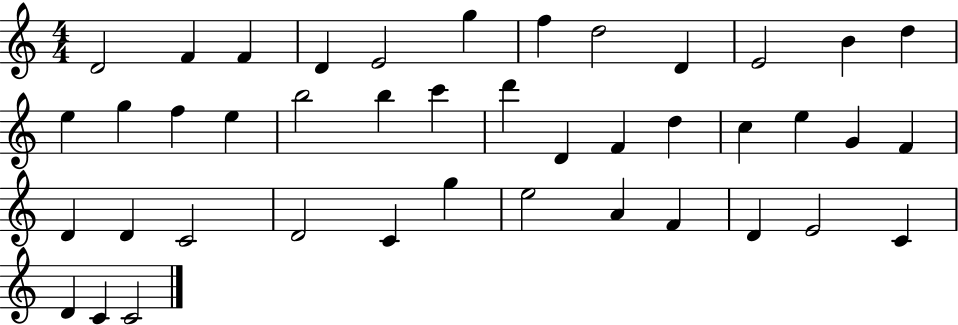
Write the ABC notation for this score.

X:1
T:
M:4/4
L:1/8
K:C
D4 F2 F2 | D2 E4 g2 | f2 d4 D2 | E4 B2 d2 |
e2 g2 f2 e2 | b4 b2 c'2 | d'2 D2 F2 d2 | c2 e2 G2 F2 |
D2 D2 C4 | D4 C2 g2 | e4 A2 F2 | D2 E4 C2 |
D2 C2 C4 |]